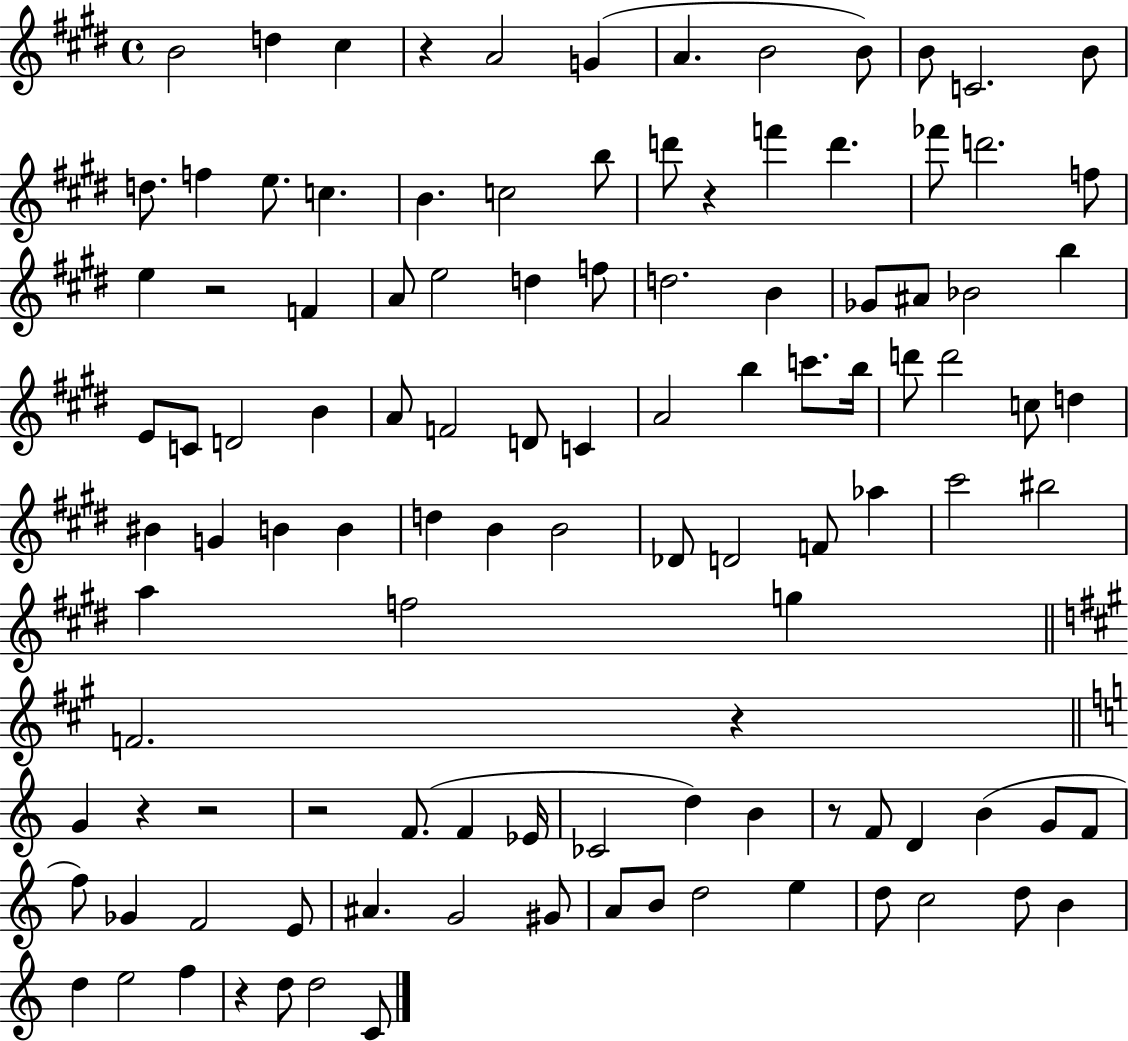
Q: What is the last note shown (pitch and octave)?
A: C4